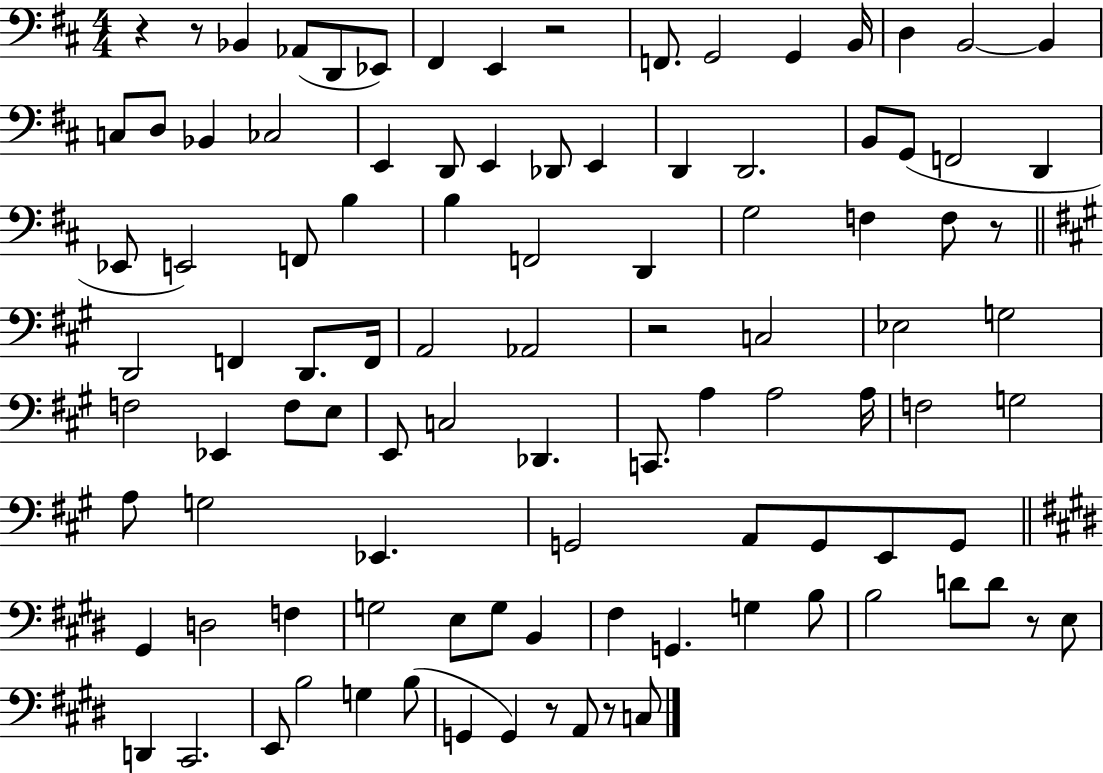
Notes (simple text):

R/q R/e Bb2/q Ab2/e D2/e Eb2/e F#2/q E2/q R/h F2/e. G2/h G2/q B2/s D3/q B2/h B2/q C3/e D3/e Bb2/q Cb3/h E2/q D2/e E2/q Db2/e E2/q D2/q D2/h. B2/e G2/e F2/h D2/q Eb2/e E2/h F2/e B3/q B3/q F2/h D2/q G3/h F3/q F3/e R/e D2/h F2/q D2/e. F2/s A2/h Ab2/h R/h C3/h Eb3/h G3/h F3/h Eb2/q F3/e E3/e E2/e C3/h Db2/q. C2/e. A3/q A3/h A3/s F3/h G3/h A3/e G3/h Eb2/q. G2/h A2/e G2/e E2/e G2/e G#2/q D3/h F3/q G3/h E3/e G3/e B2/q F#3/q G2/q. G3/q B3/e B3/h D4/e D4/e R/e E3/e D2/q C#2/h. E2/e B3/h G3/q B3/e G2/q G2/q R/e A2/e R/e C3/e